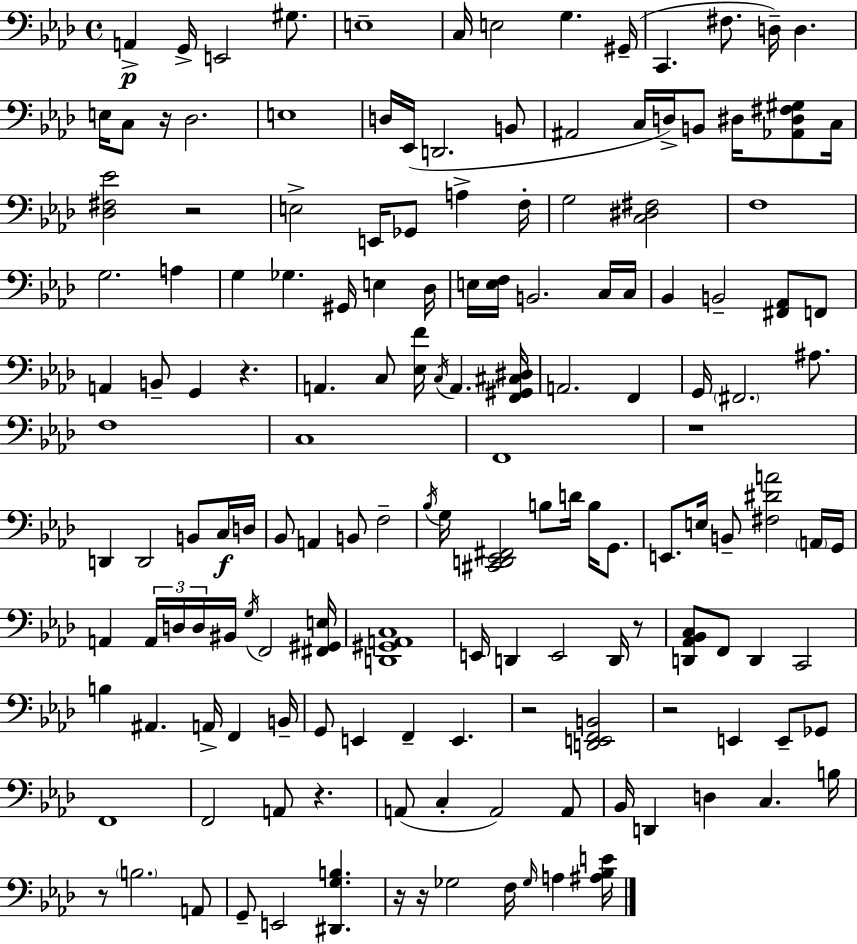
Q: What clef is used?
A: bass